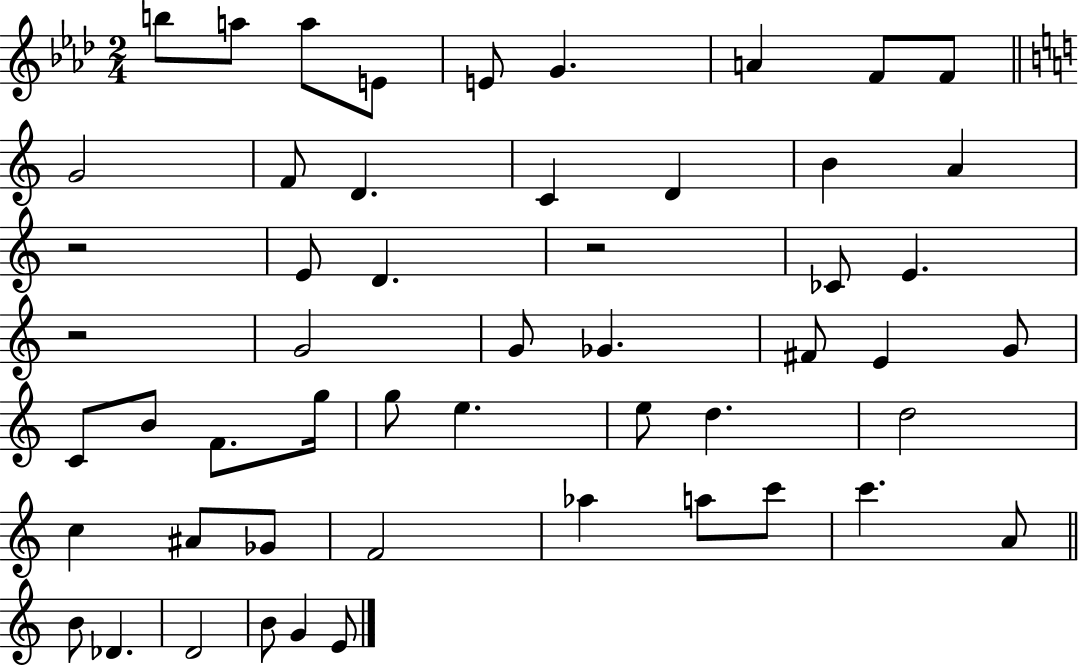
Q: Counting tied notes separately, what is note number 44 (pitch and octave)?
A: A4